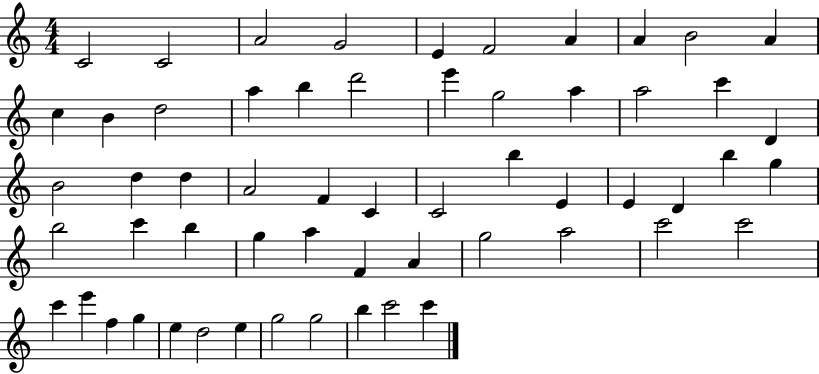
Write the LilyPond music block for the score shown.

{
  \clef treble
  \numericTimeSignature
  \time 4/4
  \key c \major
  c'2 c'2 | a'2 g'2 | e'4 f'2 a'4 | a'4 b'2 a'4 | \break c''4 b'4 d''2 | a''4 b''4 d'''2 | e'''4 g''2 a''4 | a''2 c'''4 d'4 | \break b'2 d''4 d''4 | a'2 f'4 c'4 | c'2 b''4 e'4 | e'4 d'4 b''4 g''4 | \break b''2 c'''4 b''4 | g''4 a''4 f'4 a'4 | g''2 a''2 | c'''2 c'''2 | \break c'''4 e'''4 f''4 g''4 | e''4 d''2 e''4 | g''2 g''2 | b''4 c'''2 c'''4 | \break \bar "|."
}